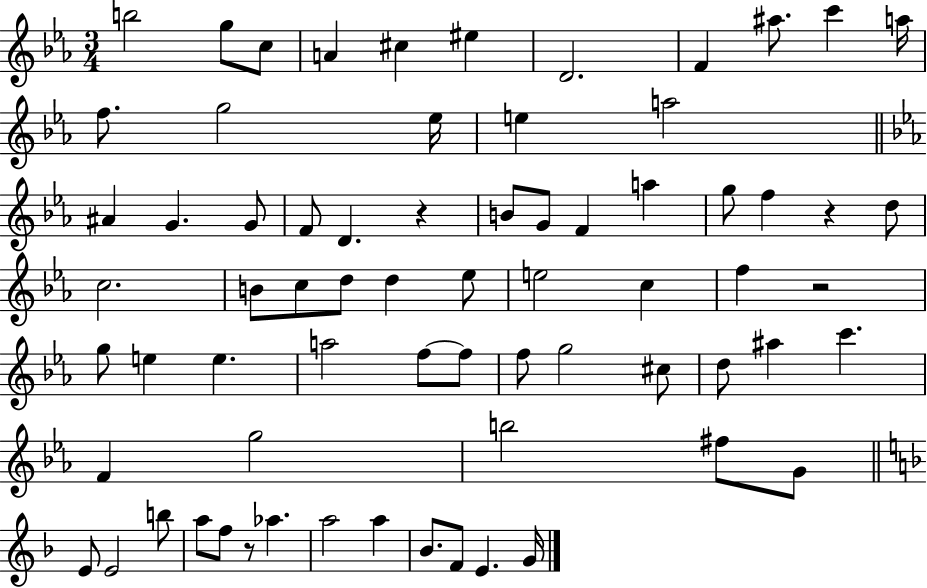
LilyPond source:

{
  \clef treble
  \numericTimeSignature
  \time 3/4
  \key ees \major
  b''2 g''8 c''8 | a'4 cis''4 eis''4 | d'2. | f'4 ais''8. c'''4 a''16 | \break f''8. g''2 ees''16 | e''4 a''2 | \bar "||" \break \key ees \major ais'4 g'4. g'8 | f'8 d'4. r4 | b'8 g'8 f'4 a''4 | g''8 f''4 r4 d''8 | \break c''2. | b'8 c''8 d''8 d''4 ees''8 | e''2 c''4 | f''4 r2 | \break g''8 e''4 e''4. | a''2 f''8~ f''8 | f''8 g''2 cis''8 | d''8 ais''4 c'''4. | \break f'4 g''2 | b''2 fis''8 g'8 | \bar "||" \break \key f \major e'8 e'2 b''8 | a''8 f''8 r8 aes''4. | a''2 a''4 | bes'8. f'8 e'4. g'16 | \break \bar "|."
}